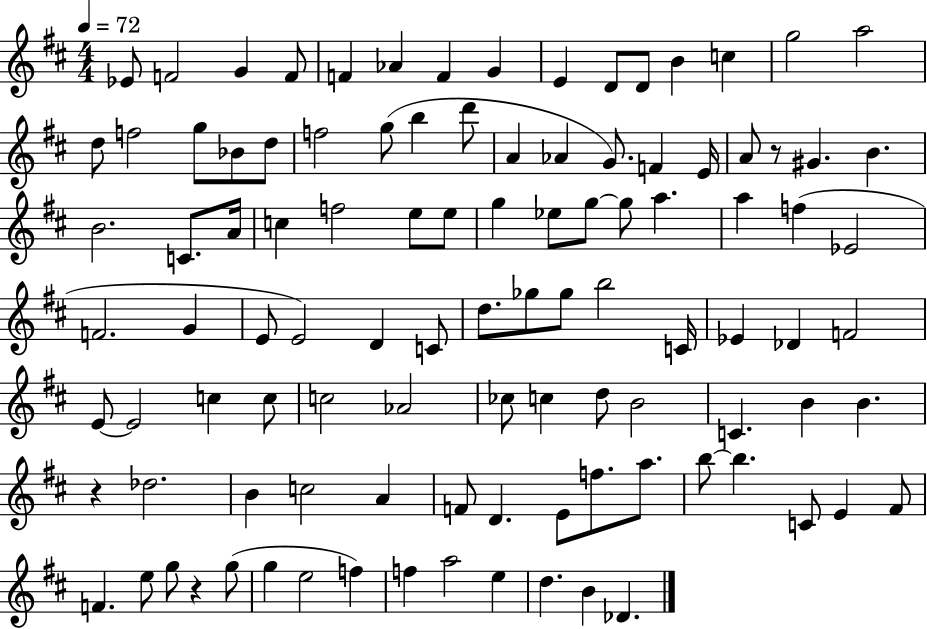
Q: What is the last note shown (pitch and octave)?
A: Db4